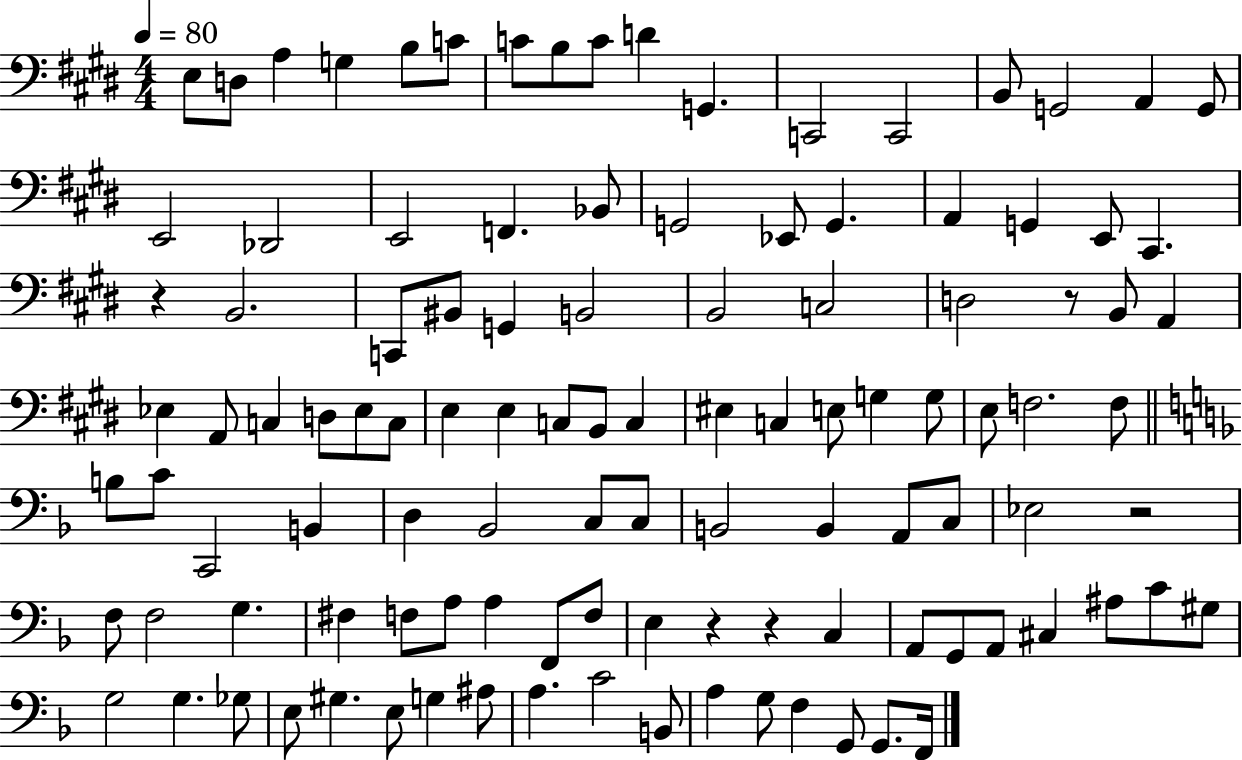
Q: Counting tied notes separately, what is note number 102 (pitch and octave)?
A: G3